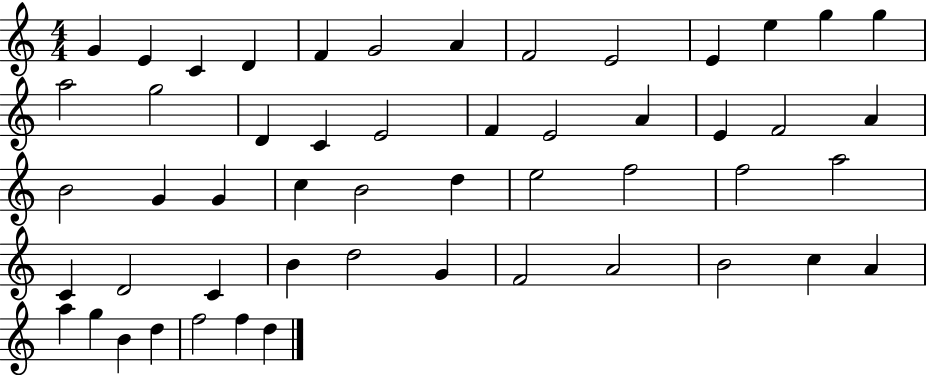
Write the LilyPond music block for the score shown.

{
  \clef treble
  \numericTimeSignature
  \time 4/4
  \key c \major
  g'4 e'4 c'4 d'4 | f'4 g'2 a'4 | f'2 e'2 | e'4 e''4 g''4 g''4 | \break a''2 g''2 | d'4 c'4 e'2 | f'4 e'2 a'4 | e'4 f'2 a'4 | \break b'2 g'4 g'4 | c''4 b'2 d''4 | e''2 f''2 | f''2 a''2 | \break c'4 d'2 c'4 | b'4 d''2 g'4 | f'2 a'2 | b'2 c''4 a'4 | \break a''4 g''4 b'4 d''4 | f''2 f''4 d''4 | \bar "|."
}